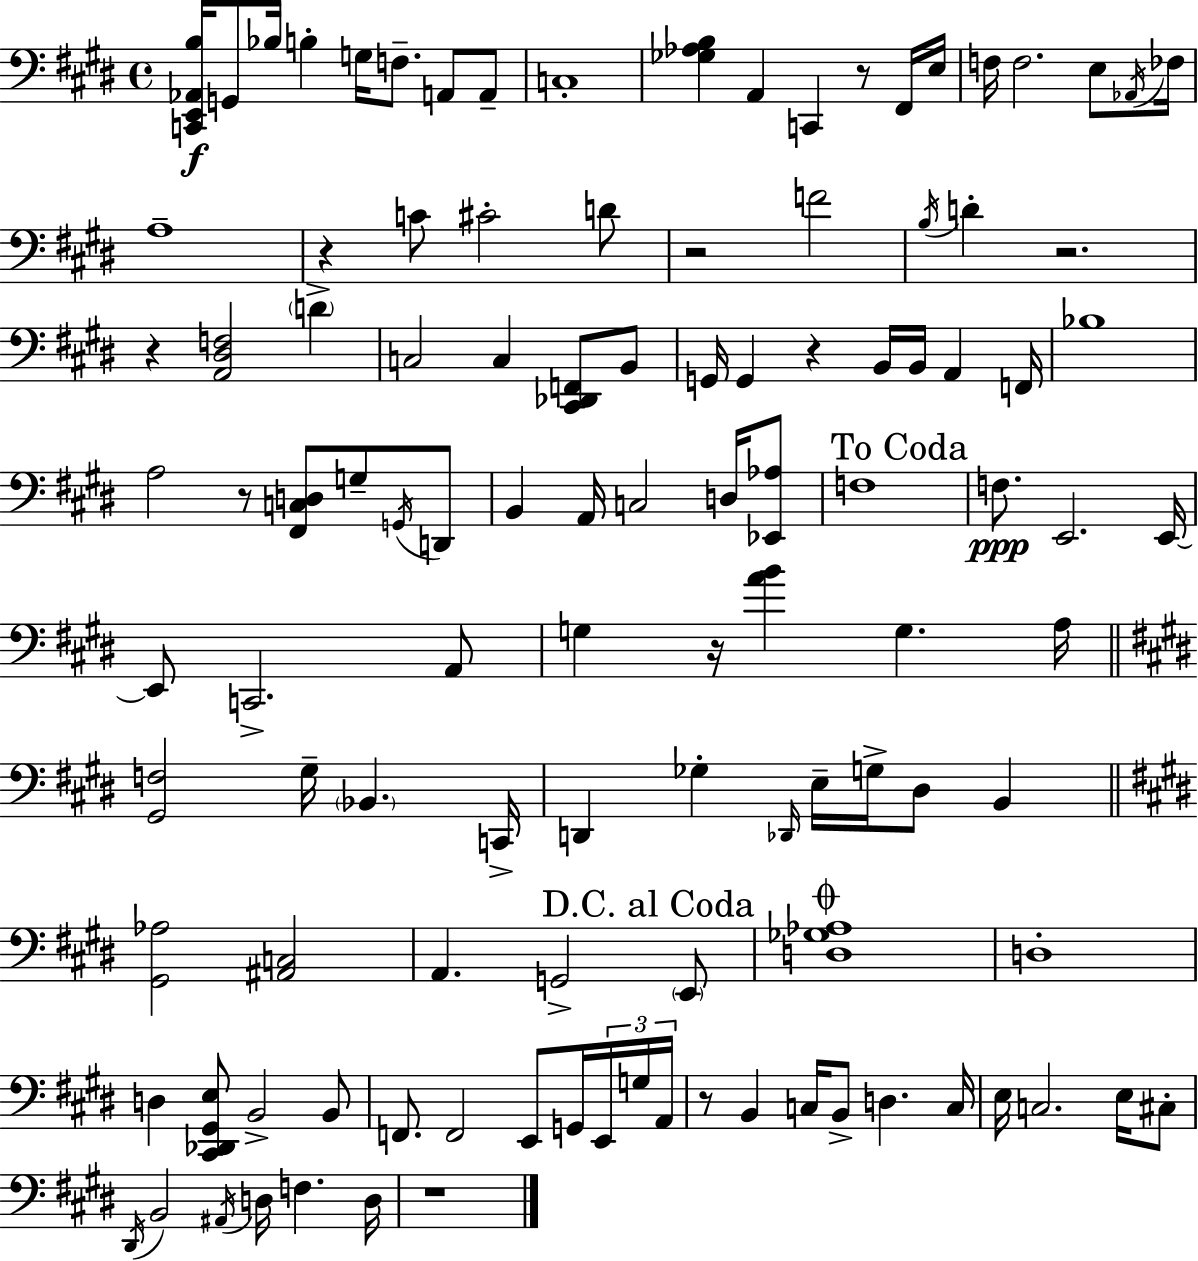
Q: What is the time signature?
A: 4/4